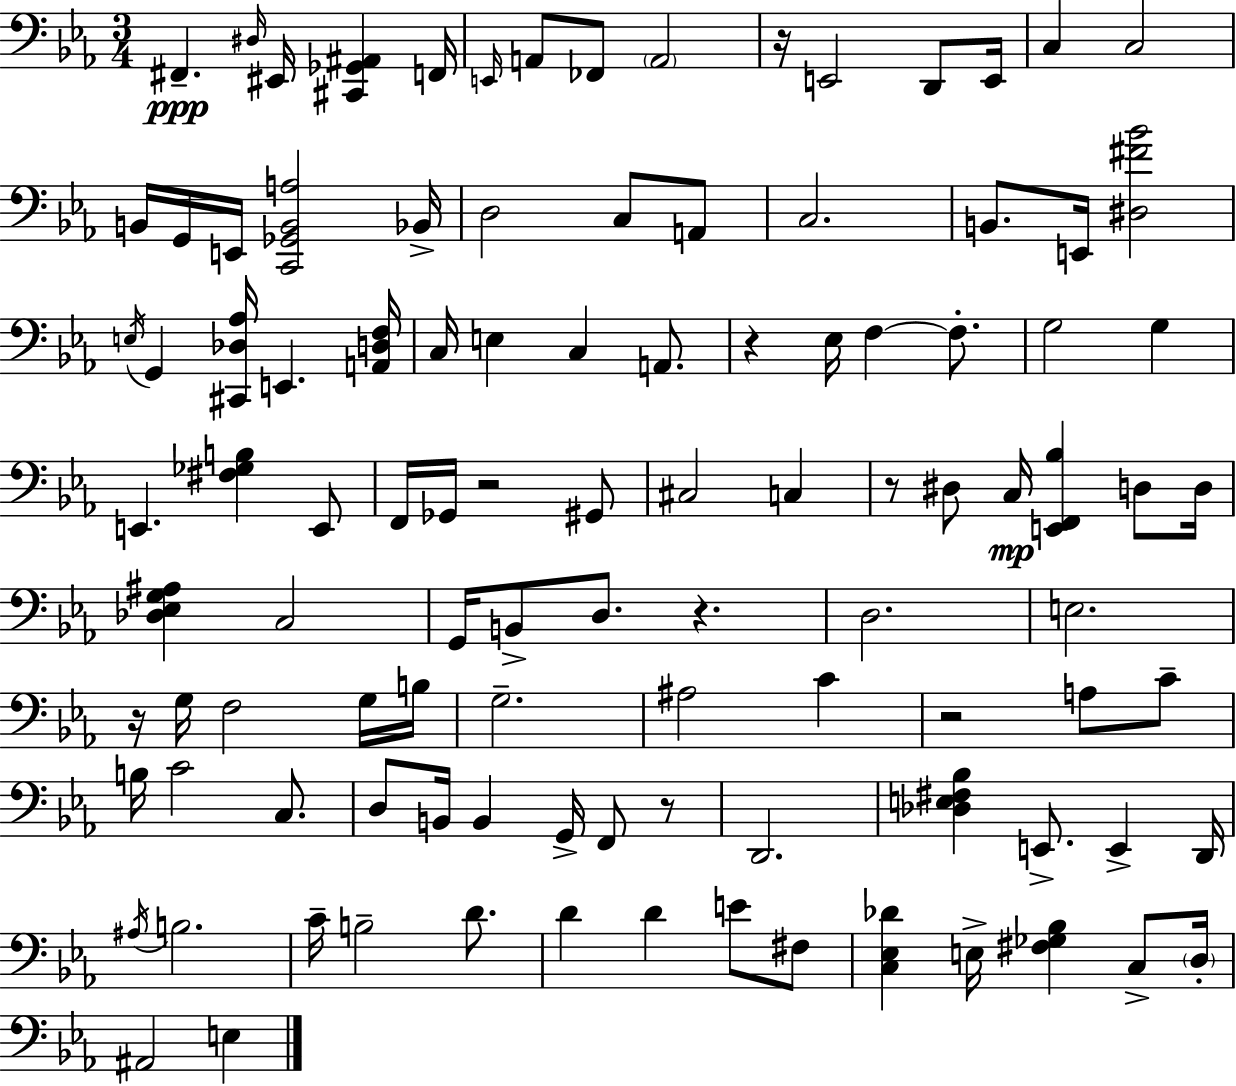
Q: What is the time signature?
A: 3/4